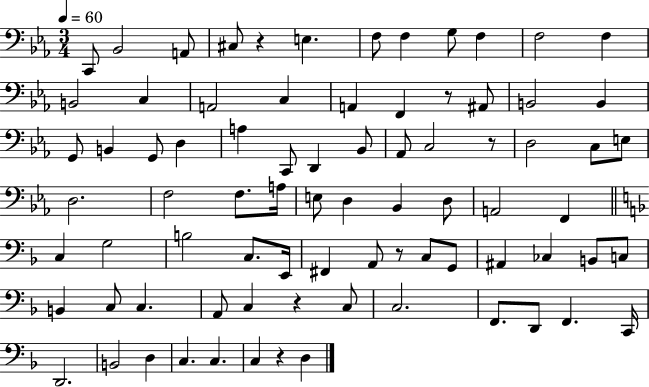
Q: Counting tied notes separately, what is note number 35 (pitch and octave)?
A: F3